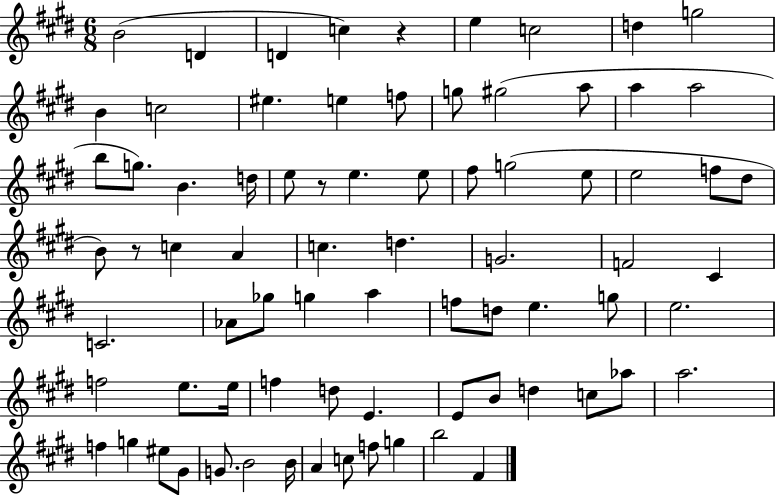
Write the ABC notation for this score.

X:1
T:
M:6/8
L:1/8
K:E
(B4 =D2 | =D2 =c2) z2 | e2 =c4 | =d2 =g4 |
B2 =c4 | ^e3 =e2 =f | =g (^g4 a | a2 a4 |
b =g3/2) B3 =d/2 | e z e3 e | f (=g4 e | e4 =f d |
B) z =c2 A2 | =c3 =d3 | =G6 | =F4 C2 |
=C6 | _A _g =g2 =a2 | =f =d e3 =g | e6 |
=f4 e3/2 e/2 | =f2 =d E3 | E B =d2 =c _a | a6 |
=f2 =g2 ^e ^G | =G3/2 B4 B/2 | A2 =c =f =g2 | b4 F2 |]